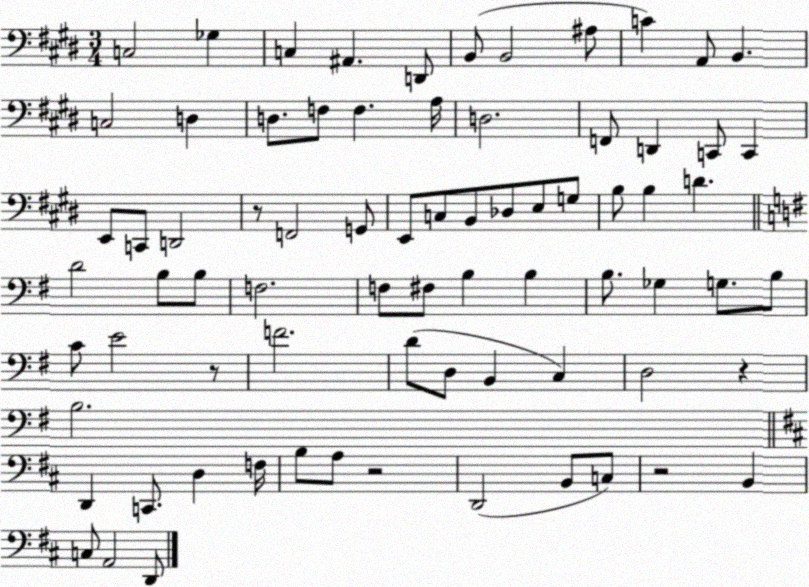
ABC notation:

X:1
T:
M:3/4
L:1/8
K:E clef=bass
=C,4 _G,2 | =C,2 ^A,,3 =D,, | (B,, B,,4 ^A, | =C2) A,, B,,3 |
=C,4 =D,2 | =D,3/2 =F, =F,3 A,/2 | =D,6 | =F,, =D,,2 =C,, =C,,2 |
E,, =C,, =D,,4 | z =F,,4 =G,, | E,, =C, B,, _D, E, =G, | B, B,2 =D3 ||
K:Em clef=bass
D4 B, B, | =F,6 | =F, ^F, B,2 B,2 | B,3/2 _G,2 =G,3/2 B, |
C E4 z | =F6 | (D D, B,,2 C,2) | D,4 z2 |
B,6 ||
K:D clef=bass
D,,2 =C,,3/2 D,2 =F,/2 | B, A, z4 | (D,,4 B,, =C,) | z4 B,,2 |
=C, A,,4 D,, |]